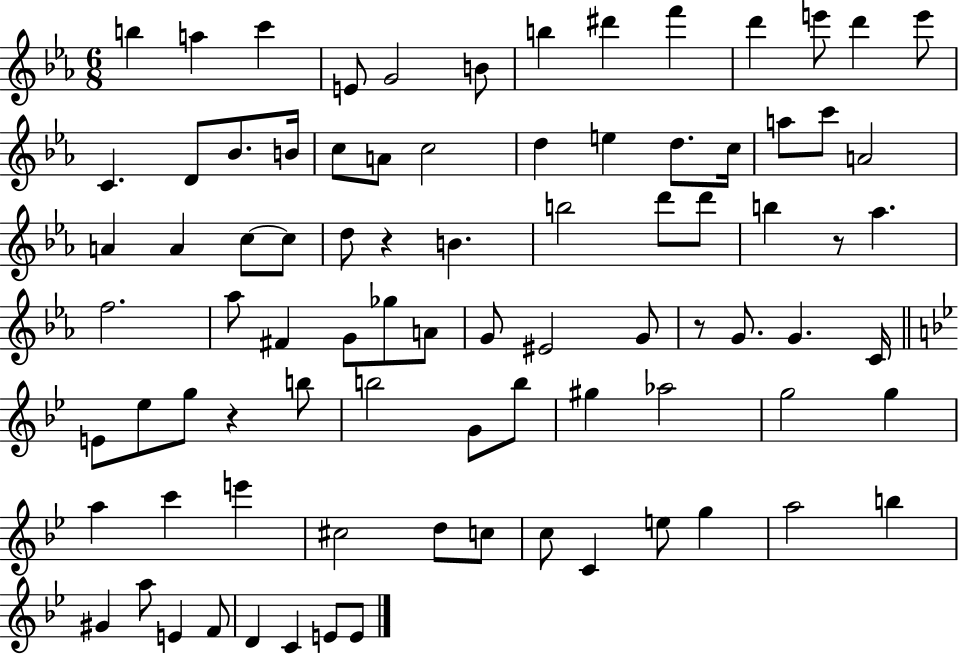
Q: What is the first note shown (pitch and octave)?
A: B5